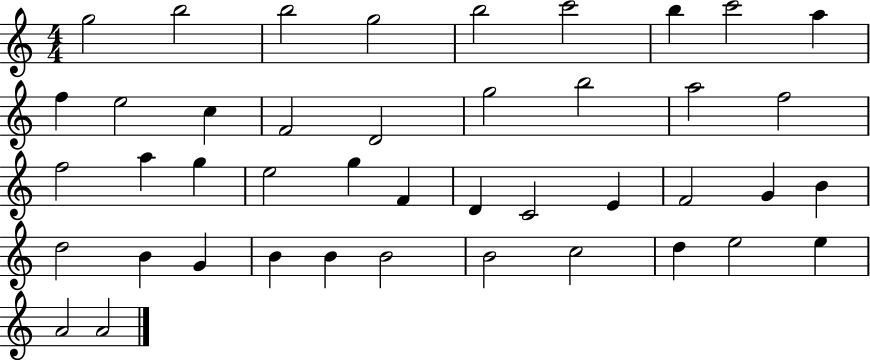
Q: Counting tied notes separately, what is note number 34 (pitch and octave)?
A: B4